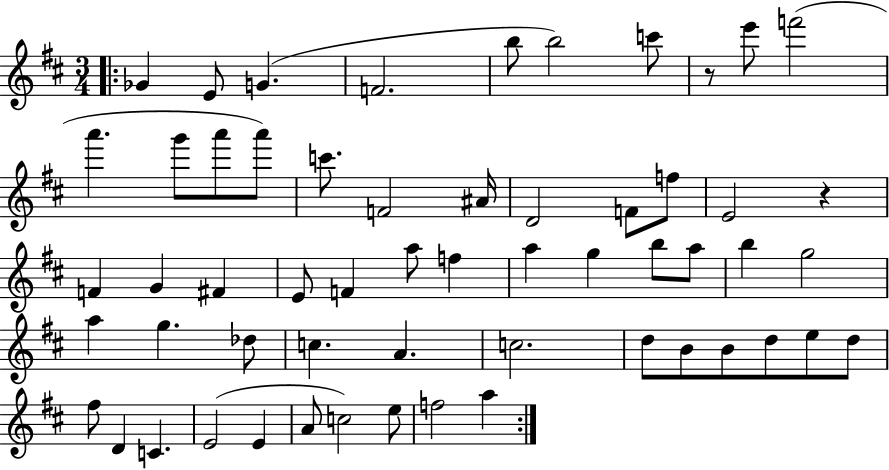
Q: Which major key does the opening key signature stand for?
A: D major